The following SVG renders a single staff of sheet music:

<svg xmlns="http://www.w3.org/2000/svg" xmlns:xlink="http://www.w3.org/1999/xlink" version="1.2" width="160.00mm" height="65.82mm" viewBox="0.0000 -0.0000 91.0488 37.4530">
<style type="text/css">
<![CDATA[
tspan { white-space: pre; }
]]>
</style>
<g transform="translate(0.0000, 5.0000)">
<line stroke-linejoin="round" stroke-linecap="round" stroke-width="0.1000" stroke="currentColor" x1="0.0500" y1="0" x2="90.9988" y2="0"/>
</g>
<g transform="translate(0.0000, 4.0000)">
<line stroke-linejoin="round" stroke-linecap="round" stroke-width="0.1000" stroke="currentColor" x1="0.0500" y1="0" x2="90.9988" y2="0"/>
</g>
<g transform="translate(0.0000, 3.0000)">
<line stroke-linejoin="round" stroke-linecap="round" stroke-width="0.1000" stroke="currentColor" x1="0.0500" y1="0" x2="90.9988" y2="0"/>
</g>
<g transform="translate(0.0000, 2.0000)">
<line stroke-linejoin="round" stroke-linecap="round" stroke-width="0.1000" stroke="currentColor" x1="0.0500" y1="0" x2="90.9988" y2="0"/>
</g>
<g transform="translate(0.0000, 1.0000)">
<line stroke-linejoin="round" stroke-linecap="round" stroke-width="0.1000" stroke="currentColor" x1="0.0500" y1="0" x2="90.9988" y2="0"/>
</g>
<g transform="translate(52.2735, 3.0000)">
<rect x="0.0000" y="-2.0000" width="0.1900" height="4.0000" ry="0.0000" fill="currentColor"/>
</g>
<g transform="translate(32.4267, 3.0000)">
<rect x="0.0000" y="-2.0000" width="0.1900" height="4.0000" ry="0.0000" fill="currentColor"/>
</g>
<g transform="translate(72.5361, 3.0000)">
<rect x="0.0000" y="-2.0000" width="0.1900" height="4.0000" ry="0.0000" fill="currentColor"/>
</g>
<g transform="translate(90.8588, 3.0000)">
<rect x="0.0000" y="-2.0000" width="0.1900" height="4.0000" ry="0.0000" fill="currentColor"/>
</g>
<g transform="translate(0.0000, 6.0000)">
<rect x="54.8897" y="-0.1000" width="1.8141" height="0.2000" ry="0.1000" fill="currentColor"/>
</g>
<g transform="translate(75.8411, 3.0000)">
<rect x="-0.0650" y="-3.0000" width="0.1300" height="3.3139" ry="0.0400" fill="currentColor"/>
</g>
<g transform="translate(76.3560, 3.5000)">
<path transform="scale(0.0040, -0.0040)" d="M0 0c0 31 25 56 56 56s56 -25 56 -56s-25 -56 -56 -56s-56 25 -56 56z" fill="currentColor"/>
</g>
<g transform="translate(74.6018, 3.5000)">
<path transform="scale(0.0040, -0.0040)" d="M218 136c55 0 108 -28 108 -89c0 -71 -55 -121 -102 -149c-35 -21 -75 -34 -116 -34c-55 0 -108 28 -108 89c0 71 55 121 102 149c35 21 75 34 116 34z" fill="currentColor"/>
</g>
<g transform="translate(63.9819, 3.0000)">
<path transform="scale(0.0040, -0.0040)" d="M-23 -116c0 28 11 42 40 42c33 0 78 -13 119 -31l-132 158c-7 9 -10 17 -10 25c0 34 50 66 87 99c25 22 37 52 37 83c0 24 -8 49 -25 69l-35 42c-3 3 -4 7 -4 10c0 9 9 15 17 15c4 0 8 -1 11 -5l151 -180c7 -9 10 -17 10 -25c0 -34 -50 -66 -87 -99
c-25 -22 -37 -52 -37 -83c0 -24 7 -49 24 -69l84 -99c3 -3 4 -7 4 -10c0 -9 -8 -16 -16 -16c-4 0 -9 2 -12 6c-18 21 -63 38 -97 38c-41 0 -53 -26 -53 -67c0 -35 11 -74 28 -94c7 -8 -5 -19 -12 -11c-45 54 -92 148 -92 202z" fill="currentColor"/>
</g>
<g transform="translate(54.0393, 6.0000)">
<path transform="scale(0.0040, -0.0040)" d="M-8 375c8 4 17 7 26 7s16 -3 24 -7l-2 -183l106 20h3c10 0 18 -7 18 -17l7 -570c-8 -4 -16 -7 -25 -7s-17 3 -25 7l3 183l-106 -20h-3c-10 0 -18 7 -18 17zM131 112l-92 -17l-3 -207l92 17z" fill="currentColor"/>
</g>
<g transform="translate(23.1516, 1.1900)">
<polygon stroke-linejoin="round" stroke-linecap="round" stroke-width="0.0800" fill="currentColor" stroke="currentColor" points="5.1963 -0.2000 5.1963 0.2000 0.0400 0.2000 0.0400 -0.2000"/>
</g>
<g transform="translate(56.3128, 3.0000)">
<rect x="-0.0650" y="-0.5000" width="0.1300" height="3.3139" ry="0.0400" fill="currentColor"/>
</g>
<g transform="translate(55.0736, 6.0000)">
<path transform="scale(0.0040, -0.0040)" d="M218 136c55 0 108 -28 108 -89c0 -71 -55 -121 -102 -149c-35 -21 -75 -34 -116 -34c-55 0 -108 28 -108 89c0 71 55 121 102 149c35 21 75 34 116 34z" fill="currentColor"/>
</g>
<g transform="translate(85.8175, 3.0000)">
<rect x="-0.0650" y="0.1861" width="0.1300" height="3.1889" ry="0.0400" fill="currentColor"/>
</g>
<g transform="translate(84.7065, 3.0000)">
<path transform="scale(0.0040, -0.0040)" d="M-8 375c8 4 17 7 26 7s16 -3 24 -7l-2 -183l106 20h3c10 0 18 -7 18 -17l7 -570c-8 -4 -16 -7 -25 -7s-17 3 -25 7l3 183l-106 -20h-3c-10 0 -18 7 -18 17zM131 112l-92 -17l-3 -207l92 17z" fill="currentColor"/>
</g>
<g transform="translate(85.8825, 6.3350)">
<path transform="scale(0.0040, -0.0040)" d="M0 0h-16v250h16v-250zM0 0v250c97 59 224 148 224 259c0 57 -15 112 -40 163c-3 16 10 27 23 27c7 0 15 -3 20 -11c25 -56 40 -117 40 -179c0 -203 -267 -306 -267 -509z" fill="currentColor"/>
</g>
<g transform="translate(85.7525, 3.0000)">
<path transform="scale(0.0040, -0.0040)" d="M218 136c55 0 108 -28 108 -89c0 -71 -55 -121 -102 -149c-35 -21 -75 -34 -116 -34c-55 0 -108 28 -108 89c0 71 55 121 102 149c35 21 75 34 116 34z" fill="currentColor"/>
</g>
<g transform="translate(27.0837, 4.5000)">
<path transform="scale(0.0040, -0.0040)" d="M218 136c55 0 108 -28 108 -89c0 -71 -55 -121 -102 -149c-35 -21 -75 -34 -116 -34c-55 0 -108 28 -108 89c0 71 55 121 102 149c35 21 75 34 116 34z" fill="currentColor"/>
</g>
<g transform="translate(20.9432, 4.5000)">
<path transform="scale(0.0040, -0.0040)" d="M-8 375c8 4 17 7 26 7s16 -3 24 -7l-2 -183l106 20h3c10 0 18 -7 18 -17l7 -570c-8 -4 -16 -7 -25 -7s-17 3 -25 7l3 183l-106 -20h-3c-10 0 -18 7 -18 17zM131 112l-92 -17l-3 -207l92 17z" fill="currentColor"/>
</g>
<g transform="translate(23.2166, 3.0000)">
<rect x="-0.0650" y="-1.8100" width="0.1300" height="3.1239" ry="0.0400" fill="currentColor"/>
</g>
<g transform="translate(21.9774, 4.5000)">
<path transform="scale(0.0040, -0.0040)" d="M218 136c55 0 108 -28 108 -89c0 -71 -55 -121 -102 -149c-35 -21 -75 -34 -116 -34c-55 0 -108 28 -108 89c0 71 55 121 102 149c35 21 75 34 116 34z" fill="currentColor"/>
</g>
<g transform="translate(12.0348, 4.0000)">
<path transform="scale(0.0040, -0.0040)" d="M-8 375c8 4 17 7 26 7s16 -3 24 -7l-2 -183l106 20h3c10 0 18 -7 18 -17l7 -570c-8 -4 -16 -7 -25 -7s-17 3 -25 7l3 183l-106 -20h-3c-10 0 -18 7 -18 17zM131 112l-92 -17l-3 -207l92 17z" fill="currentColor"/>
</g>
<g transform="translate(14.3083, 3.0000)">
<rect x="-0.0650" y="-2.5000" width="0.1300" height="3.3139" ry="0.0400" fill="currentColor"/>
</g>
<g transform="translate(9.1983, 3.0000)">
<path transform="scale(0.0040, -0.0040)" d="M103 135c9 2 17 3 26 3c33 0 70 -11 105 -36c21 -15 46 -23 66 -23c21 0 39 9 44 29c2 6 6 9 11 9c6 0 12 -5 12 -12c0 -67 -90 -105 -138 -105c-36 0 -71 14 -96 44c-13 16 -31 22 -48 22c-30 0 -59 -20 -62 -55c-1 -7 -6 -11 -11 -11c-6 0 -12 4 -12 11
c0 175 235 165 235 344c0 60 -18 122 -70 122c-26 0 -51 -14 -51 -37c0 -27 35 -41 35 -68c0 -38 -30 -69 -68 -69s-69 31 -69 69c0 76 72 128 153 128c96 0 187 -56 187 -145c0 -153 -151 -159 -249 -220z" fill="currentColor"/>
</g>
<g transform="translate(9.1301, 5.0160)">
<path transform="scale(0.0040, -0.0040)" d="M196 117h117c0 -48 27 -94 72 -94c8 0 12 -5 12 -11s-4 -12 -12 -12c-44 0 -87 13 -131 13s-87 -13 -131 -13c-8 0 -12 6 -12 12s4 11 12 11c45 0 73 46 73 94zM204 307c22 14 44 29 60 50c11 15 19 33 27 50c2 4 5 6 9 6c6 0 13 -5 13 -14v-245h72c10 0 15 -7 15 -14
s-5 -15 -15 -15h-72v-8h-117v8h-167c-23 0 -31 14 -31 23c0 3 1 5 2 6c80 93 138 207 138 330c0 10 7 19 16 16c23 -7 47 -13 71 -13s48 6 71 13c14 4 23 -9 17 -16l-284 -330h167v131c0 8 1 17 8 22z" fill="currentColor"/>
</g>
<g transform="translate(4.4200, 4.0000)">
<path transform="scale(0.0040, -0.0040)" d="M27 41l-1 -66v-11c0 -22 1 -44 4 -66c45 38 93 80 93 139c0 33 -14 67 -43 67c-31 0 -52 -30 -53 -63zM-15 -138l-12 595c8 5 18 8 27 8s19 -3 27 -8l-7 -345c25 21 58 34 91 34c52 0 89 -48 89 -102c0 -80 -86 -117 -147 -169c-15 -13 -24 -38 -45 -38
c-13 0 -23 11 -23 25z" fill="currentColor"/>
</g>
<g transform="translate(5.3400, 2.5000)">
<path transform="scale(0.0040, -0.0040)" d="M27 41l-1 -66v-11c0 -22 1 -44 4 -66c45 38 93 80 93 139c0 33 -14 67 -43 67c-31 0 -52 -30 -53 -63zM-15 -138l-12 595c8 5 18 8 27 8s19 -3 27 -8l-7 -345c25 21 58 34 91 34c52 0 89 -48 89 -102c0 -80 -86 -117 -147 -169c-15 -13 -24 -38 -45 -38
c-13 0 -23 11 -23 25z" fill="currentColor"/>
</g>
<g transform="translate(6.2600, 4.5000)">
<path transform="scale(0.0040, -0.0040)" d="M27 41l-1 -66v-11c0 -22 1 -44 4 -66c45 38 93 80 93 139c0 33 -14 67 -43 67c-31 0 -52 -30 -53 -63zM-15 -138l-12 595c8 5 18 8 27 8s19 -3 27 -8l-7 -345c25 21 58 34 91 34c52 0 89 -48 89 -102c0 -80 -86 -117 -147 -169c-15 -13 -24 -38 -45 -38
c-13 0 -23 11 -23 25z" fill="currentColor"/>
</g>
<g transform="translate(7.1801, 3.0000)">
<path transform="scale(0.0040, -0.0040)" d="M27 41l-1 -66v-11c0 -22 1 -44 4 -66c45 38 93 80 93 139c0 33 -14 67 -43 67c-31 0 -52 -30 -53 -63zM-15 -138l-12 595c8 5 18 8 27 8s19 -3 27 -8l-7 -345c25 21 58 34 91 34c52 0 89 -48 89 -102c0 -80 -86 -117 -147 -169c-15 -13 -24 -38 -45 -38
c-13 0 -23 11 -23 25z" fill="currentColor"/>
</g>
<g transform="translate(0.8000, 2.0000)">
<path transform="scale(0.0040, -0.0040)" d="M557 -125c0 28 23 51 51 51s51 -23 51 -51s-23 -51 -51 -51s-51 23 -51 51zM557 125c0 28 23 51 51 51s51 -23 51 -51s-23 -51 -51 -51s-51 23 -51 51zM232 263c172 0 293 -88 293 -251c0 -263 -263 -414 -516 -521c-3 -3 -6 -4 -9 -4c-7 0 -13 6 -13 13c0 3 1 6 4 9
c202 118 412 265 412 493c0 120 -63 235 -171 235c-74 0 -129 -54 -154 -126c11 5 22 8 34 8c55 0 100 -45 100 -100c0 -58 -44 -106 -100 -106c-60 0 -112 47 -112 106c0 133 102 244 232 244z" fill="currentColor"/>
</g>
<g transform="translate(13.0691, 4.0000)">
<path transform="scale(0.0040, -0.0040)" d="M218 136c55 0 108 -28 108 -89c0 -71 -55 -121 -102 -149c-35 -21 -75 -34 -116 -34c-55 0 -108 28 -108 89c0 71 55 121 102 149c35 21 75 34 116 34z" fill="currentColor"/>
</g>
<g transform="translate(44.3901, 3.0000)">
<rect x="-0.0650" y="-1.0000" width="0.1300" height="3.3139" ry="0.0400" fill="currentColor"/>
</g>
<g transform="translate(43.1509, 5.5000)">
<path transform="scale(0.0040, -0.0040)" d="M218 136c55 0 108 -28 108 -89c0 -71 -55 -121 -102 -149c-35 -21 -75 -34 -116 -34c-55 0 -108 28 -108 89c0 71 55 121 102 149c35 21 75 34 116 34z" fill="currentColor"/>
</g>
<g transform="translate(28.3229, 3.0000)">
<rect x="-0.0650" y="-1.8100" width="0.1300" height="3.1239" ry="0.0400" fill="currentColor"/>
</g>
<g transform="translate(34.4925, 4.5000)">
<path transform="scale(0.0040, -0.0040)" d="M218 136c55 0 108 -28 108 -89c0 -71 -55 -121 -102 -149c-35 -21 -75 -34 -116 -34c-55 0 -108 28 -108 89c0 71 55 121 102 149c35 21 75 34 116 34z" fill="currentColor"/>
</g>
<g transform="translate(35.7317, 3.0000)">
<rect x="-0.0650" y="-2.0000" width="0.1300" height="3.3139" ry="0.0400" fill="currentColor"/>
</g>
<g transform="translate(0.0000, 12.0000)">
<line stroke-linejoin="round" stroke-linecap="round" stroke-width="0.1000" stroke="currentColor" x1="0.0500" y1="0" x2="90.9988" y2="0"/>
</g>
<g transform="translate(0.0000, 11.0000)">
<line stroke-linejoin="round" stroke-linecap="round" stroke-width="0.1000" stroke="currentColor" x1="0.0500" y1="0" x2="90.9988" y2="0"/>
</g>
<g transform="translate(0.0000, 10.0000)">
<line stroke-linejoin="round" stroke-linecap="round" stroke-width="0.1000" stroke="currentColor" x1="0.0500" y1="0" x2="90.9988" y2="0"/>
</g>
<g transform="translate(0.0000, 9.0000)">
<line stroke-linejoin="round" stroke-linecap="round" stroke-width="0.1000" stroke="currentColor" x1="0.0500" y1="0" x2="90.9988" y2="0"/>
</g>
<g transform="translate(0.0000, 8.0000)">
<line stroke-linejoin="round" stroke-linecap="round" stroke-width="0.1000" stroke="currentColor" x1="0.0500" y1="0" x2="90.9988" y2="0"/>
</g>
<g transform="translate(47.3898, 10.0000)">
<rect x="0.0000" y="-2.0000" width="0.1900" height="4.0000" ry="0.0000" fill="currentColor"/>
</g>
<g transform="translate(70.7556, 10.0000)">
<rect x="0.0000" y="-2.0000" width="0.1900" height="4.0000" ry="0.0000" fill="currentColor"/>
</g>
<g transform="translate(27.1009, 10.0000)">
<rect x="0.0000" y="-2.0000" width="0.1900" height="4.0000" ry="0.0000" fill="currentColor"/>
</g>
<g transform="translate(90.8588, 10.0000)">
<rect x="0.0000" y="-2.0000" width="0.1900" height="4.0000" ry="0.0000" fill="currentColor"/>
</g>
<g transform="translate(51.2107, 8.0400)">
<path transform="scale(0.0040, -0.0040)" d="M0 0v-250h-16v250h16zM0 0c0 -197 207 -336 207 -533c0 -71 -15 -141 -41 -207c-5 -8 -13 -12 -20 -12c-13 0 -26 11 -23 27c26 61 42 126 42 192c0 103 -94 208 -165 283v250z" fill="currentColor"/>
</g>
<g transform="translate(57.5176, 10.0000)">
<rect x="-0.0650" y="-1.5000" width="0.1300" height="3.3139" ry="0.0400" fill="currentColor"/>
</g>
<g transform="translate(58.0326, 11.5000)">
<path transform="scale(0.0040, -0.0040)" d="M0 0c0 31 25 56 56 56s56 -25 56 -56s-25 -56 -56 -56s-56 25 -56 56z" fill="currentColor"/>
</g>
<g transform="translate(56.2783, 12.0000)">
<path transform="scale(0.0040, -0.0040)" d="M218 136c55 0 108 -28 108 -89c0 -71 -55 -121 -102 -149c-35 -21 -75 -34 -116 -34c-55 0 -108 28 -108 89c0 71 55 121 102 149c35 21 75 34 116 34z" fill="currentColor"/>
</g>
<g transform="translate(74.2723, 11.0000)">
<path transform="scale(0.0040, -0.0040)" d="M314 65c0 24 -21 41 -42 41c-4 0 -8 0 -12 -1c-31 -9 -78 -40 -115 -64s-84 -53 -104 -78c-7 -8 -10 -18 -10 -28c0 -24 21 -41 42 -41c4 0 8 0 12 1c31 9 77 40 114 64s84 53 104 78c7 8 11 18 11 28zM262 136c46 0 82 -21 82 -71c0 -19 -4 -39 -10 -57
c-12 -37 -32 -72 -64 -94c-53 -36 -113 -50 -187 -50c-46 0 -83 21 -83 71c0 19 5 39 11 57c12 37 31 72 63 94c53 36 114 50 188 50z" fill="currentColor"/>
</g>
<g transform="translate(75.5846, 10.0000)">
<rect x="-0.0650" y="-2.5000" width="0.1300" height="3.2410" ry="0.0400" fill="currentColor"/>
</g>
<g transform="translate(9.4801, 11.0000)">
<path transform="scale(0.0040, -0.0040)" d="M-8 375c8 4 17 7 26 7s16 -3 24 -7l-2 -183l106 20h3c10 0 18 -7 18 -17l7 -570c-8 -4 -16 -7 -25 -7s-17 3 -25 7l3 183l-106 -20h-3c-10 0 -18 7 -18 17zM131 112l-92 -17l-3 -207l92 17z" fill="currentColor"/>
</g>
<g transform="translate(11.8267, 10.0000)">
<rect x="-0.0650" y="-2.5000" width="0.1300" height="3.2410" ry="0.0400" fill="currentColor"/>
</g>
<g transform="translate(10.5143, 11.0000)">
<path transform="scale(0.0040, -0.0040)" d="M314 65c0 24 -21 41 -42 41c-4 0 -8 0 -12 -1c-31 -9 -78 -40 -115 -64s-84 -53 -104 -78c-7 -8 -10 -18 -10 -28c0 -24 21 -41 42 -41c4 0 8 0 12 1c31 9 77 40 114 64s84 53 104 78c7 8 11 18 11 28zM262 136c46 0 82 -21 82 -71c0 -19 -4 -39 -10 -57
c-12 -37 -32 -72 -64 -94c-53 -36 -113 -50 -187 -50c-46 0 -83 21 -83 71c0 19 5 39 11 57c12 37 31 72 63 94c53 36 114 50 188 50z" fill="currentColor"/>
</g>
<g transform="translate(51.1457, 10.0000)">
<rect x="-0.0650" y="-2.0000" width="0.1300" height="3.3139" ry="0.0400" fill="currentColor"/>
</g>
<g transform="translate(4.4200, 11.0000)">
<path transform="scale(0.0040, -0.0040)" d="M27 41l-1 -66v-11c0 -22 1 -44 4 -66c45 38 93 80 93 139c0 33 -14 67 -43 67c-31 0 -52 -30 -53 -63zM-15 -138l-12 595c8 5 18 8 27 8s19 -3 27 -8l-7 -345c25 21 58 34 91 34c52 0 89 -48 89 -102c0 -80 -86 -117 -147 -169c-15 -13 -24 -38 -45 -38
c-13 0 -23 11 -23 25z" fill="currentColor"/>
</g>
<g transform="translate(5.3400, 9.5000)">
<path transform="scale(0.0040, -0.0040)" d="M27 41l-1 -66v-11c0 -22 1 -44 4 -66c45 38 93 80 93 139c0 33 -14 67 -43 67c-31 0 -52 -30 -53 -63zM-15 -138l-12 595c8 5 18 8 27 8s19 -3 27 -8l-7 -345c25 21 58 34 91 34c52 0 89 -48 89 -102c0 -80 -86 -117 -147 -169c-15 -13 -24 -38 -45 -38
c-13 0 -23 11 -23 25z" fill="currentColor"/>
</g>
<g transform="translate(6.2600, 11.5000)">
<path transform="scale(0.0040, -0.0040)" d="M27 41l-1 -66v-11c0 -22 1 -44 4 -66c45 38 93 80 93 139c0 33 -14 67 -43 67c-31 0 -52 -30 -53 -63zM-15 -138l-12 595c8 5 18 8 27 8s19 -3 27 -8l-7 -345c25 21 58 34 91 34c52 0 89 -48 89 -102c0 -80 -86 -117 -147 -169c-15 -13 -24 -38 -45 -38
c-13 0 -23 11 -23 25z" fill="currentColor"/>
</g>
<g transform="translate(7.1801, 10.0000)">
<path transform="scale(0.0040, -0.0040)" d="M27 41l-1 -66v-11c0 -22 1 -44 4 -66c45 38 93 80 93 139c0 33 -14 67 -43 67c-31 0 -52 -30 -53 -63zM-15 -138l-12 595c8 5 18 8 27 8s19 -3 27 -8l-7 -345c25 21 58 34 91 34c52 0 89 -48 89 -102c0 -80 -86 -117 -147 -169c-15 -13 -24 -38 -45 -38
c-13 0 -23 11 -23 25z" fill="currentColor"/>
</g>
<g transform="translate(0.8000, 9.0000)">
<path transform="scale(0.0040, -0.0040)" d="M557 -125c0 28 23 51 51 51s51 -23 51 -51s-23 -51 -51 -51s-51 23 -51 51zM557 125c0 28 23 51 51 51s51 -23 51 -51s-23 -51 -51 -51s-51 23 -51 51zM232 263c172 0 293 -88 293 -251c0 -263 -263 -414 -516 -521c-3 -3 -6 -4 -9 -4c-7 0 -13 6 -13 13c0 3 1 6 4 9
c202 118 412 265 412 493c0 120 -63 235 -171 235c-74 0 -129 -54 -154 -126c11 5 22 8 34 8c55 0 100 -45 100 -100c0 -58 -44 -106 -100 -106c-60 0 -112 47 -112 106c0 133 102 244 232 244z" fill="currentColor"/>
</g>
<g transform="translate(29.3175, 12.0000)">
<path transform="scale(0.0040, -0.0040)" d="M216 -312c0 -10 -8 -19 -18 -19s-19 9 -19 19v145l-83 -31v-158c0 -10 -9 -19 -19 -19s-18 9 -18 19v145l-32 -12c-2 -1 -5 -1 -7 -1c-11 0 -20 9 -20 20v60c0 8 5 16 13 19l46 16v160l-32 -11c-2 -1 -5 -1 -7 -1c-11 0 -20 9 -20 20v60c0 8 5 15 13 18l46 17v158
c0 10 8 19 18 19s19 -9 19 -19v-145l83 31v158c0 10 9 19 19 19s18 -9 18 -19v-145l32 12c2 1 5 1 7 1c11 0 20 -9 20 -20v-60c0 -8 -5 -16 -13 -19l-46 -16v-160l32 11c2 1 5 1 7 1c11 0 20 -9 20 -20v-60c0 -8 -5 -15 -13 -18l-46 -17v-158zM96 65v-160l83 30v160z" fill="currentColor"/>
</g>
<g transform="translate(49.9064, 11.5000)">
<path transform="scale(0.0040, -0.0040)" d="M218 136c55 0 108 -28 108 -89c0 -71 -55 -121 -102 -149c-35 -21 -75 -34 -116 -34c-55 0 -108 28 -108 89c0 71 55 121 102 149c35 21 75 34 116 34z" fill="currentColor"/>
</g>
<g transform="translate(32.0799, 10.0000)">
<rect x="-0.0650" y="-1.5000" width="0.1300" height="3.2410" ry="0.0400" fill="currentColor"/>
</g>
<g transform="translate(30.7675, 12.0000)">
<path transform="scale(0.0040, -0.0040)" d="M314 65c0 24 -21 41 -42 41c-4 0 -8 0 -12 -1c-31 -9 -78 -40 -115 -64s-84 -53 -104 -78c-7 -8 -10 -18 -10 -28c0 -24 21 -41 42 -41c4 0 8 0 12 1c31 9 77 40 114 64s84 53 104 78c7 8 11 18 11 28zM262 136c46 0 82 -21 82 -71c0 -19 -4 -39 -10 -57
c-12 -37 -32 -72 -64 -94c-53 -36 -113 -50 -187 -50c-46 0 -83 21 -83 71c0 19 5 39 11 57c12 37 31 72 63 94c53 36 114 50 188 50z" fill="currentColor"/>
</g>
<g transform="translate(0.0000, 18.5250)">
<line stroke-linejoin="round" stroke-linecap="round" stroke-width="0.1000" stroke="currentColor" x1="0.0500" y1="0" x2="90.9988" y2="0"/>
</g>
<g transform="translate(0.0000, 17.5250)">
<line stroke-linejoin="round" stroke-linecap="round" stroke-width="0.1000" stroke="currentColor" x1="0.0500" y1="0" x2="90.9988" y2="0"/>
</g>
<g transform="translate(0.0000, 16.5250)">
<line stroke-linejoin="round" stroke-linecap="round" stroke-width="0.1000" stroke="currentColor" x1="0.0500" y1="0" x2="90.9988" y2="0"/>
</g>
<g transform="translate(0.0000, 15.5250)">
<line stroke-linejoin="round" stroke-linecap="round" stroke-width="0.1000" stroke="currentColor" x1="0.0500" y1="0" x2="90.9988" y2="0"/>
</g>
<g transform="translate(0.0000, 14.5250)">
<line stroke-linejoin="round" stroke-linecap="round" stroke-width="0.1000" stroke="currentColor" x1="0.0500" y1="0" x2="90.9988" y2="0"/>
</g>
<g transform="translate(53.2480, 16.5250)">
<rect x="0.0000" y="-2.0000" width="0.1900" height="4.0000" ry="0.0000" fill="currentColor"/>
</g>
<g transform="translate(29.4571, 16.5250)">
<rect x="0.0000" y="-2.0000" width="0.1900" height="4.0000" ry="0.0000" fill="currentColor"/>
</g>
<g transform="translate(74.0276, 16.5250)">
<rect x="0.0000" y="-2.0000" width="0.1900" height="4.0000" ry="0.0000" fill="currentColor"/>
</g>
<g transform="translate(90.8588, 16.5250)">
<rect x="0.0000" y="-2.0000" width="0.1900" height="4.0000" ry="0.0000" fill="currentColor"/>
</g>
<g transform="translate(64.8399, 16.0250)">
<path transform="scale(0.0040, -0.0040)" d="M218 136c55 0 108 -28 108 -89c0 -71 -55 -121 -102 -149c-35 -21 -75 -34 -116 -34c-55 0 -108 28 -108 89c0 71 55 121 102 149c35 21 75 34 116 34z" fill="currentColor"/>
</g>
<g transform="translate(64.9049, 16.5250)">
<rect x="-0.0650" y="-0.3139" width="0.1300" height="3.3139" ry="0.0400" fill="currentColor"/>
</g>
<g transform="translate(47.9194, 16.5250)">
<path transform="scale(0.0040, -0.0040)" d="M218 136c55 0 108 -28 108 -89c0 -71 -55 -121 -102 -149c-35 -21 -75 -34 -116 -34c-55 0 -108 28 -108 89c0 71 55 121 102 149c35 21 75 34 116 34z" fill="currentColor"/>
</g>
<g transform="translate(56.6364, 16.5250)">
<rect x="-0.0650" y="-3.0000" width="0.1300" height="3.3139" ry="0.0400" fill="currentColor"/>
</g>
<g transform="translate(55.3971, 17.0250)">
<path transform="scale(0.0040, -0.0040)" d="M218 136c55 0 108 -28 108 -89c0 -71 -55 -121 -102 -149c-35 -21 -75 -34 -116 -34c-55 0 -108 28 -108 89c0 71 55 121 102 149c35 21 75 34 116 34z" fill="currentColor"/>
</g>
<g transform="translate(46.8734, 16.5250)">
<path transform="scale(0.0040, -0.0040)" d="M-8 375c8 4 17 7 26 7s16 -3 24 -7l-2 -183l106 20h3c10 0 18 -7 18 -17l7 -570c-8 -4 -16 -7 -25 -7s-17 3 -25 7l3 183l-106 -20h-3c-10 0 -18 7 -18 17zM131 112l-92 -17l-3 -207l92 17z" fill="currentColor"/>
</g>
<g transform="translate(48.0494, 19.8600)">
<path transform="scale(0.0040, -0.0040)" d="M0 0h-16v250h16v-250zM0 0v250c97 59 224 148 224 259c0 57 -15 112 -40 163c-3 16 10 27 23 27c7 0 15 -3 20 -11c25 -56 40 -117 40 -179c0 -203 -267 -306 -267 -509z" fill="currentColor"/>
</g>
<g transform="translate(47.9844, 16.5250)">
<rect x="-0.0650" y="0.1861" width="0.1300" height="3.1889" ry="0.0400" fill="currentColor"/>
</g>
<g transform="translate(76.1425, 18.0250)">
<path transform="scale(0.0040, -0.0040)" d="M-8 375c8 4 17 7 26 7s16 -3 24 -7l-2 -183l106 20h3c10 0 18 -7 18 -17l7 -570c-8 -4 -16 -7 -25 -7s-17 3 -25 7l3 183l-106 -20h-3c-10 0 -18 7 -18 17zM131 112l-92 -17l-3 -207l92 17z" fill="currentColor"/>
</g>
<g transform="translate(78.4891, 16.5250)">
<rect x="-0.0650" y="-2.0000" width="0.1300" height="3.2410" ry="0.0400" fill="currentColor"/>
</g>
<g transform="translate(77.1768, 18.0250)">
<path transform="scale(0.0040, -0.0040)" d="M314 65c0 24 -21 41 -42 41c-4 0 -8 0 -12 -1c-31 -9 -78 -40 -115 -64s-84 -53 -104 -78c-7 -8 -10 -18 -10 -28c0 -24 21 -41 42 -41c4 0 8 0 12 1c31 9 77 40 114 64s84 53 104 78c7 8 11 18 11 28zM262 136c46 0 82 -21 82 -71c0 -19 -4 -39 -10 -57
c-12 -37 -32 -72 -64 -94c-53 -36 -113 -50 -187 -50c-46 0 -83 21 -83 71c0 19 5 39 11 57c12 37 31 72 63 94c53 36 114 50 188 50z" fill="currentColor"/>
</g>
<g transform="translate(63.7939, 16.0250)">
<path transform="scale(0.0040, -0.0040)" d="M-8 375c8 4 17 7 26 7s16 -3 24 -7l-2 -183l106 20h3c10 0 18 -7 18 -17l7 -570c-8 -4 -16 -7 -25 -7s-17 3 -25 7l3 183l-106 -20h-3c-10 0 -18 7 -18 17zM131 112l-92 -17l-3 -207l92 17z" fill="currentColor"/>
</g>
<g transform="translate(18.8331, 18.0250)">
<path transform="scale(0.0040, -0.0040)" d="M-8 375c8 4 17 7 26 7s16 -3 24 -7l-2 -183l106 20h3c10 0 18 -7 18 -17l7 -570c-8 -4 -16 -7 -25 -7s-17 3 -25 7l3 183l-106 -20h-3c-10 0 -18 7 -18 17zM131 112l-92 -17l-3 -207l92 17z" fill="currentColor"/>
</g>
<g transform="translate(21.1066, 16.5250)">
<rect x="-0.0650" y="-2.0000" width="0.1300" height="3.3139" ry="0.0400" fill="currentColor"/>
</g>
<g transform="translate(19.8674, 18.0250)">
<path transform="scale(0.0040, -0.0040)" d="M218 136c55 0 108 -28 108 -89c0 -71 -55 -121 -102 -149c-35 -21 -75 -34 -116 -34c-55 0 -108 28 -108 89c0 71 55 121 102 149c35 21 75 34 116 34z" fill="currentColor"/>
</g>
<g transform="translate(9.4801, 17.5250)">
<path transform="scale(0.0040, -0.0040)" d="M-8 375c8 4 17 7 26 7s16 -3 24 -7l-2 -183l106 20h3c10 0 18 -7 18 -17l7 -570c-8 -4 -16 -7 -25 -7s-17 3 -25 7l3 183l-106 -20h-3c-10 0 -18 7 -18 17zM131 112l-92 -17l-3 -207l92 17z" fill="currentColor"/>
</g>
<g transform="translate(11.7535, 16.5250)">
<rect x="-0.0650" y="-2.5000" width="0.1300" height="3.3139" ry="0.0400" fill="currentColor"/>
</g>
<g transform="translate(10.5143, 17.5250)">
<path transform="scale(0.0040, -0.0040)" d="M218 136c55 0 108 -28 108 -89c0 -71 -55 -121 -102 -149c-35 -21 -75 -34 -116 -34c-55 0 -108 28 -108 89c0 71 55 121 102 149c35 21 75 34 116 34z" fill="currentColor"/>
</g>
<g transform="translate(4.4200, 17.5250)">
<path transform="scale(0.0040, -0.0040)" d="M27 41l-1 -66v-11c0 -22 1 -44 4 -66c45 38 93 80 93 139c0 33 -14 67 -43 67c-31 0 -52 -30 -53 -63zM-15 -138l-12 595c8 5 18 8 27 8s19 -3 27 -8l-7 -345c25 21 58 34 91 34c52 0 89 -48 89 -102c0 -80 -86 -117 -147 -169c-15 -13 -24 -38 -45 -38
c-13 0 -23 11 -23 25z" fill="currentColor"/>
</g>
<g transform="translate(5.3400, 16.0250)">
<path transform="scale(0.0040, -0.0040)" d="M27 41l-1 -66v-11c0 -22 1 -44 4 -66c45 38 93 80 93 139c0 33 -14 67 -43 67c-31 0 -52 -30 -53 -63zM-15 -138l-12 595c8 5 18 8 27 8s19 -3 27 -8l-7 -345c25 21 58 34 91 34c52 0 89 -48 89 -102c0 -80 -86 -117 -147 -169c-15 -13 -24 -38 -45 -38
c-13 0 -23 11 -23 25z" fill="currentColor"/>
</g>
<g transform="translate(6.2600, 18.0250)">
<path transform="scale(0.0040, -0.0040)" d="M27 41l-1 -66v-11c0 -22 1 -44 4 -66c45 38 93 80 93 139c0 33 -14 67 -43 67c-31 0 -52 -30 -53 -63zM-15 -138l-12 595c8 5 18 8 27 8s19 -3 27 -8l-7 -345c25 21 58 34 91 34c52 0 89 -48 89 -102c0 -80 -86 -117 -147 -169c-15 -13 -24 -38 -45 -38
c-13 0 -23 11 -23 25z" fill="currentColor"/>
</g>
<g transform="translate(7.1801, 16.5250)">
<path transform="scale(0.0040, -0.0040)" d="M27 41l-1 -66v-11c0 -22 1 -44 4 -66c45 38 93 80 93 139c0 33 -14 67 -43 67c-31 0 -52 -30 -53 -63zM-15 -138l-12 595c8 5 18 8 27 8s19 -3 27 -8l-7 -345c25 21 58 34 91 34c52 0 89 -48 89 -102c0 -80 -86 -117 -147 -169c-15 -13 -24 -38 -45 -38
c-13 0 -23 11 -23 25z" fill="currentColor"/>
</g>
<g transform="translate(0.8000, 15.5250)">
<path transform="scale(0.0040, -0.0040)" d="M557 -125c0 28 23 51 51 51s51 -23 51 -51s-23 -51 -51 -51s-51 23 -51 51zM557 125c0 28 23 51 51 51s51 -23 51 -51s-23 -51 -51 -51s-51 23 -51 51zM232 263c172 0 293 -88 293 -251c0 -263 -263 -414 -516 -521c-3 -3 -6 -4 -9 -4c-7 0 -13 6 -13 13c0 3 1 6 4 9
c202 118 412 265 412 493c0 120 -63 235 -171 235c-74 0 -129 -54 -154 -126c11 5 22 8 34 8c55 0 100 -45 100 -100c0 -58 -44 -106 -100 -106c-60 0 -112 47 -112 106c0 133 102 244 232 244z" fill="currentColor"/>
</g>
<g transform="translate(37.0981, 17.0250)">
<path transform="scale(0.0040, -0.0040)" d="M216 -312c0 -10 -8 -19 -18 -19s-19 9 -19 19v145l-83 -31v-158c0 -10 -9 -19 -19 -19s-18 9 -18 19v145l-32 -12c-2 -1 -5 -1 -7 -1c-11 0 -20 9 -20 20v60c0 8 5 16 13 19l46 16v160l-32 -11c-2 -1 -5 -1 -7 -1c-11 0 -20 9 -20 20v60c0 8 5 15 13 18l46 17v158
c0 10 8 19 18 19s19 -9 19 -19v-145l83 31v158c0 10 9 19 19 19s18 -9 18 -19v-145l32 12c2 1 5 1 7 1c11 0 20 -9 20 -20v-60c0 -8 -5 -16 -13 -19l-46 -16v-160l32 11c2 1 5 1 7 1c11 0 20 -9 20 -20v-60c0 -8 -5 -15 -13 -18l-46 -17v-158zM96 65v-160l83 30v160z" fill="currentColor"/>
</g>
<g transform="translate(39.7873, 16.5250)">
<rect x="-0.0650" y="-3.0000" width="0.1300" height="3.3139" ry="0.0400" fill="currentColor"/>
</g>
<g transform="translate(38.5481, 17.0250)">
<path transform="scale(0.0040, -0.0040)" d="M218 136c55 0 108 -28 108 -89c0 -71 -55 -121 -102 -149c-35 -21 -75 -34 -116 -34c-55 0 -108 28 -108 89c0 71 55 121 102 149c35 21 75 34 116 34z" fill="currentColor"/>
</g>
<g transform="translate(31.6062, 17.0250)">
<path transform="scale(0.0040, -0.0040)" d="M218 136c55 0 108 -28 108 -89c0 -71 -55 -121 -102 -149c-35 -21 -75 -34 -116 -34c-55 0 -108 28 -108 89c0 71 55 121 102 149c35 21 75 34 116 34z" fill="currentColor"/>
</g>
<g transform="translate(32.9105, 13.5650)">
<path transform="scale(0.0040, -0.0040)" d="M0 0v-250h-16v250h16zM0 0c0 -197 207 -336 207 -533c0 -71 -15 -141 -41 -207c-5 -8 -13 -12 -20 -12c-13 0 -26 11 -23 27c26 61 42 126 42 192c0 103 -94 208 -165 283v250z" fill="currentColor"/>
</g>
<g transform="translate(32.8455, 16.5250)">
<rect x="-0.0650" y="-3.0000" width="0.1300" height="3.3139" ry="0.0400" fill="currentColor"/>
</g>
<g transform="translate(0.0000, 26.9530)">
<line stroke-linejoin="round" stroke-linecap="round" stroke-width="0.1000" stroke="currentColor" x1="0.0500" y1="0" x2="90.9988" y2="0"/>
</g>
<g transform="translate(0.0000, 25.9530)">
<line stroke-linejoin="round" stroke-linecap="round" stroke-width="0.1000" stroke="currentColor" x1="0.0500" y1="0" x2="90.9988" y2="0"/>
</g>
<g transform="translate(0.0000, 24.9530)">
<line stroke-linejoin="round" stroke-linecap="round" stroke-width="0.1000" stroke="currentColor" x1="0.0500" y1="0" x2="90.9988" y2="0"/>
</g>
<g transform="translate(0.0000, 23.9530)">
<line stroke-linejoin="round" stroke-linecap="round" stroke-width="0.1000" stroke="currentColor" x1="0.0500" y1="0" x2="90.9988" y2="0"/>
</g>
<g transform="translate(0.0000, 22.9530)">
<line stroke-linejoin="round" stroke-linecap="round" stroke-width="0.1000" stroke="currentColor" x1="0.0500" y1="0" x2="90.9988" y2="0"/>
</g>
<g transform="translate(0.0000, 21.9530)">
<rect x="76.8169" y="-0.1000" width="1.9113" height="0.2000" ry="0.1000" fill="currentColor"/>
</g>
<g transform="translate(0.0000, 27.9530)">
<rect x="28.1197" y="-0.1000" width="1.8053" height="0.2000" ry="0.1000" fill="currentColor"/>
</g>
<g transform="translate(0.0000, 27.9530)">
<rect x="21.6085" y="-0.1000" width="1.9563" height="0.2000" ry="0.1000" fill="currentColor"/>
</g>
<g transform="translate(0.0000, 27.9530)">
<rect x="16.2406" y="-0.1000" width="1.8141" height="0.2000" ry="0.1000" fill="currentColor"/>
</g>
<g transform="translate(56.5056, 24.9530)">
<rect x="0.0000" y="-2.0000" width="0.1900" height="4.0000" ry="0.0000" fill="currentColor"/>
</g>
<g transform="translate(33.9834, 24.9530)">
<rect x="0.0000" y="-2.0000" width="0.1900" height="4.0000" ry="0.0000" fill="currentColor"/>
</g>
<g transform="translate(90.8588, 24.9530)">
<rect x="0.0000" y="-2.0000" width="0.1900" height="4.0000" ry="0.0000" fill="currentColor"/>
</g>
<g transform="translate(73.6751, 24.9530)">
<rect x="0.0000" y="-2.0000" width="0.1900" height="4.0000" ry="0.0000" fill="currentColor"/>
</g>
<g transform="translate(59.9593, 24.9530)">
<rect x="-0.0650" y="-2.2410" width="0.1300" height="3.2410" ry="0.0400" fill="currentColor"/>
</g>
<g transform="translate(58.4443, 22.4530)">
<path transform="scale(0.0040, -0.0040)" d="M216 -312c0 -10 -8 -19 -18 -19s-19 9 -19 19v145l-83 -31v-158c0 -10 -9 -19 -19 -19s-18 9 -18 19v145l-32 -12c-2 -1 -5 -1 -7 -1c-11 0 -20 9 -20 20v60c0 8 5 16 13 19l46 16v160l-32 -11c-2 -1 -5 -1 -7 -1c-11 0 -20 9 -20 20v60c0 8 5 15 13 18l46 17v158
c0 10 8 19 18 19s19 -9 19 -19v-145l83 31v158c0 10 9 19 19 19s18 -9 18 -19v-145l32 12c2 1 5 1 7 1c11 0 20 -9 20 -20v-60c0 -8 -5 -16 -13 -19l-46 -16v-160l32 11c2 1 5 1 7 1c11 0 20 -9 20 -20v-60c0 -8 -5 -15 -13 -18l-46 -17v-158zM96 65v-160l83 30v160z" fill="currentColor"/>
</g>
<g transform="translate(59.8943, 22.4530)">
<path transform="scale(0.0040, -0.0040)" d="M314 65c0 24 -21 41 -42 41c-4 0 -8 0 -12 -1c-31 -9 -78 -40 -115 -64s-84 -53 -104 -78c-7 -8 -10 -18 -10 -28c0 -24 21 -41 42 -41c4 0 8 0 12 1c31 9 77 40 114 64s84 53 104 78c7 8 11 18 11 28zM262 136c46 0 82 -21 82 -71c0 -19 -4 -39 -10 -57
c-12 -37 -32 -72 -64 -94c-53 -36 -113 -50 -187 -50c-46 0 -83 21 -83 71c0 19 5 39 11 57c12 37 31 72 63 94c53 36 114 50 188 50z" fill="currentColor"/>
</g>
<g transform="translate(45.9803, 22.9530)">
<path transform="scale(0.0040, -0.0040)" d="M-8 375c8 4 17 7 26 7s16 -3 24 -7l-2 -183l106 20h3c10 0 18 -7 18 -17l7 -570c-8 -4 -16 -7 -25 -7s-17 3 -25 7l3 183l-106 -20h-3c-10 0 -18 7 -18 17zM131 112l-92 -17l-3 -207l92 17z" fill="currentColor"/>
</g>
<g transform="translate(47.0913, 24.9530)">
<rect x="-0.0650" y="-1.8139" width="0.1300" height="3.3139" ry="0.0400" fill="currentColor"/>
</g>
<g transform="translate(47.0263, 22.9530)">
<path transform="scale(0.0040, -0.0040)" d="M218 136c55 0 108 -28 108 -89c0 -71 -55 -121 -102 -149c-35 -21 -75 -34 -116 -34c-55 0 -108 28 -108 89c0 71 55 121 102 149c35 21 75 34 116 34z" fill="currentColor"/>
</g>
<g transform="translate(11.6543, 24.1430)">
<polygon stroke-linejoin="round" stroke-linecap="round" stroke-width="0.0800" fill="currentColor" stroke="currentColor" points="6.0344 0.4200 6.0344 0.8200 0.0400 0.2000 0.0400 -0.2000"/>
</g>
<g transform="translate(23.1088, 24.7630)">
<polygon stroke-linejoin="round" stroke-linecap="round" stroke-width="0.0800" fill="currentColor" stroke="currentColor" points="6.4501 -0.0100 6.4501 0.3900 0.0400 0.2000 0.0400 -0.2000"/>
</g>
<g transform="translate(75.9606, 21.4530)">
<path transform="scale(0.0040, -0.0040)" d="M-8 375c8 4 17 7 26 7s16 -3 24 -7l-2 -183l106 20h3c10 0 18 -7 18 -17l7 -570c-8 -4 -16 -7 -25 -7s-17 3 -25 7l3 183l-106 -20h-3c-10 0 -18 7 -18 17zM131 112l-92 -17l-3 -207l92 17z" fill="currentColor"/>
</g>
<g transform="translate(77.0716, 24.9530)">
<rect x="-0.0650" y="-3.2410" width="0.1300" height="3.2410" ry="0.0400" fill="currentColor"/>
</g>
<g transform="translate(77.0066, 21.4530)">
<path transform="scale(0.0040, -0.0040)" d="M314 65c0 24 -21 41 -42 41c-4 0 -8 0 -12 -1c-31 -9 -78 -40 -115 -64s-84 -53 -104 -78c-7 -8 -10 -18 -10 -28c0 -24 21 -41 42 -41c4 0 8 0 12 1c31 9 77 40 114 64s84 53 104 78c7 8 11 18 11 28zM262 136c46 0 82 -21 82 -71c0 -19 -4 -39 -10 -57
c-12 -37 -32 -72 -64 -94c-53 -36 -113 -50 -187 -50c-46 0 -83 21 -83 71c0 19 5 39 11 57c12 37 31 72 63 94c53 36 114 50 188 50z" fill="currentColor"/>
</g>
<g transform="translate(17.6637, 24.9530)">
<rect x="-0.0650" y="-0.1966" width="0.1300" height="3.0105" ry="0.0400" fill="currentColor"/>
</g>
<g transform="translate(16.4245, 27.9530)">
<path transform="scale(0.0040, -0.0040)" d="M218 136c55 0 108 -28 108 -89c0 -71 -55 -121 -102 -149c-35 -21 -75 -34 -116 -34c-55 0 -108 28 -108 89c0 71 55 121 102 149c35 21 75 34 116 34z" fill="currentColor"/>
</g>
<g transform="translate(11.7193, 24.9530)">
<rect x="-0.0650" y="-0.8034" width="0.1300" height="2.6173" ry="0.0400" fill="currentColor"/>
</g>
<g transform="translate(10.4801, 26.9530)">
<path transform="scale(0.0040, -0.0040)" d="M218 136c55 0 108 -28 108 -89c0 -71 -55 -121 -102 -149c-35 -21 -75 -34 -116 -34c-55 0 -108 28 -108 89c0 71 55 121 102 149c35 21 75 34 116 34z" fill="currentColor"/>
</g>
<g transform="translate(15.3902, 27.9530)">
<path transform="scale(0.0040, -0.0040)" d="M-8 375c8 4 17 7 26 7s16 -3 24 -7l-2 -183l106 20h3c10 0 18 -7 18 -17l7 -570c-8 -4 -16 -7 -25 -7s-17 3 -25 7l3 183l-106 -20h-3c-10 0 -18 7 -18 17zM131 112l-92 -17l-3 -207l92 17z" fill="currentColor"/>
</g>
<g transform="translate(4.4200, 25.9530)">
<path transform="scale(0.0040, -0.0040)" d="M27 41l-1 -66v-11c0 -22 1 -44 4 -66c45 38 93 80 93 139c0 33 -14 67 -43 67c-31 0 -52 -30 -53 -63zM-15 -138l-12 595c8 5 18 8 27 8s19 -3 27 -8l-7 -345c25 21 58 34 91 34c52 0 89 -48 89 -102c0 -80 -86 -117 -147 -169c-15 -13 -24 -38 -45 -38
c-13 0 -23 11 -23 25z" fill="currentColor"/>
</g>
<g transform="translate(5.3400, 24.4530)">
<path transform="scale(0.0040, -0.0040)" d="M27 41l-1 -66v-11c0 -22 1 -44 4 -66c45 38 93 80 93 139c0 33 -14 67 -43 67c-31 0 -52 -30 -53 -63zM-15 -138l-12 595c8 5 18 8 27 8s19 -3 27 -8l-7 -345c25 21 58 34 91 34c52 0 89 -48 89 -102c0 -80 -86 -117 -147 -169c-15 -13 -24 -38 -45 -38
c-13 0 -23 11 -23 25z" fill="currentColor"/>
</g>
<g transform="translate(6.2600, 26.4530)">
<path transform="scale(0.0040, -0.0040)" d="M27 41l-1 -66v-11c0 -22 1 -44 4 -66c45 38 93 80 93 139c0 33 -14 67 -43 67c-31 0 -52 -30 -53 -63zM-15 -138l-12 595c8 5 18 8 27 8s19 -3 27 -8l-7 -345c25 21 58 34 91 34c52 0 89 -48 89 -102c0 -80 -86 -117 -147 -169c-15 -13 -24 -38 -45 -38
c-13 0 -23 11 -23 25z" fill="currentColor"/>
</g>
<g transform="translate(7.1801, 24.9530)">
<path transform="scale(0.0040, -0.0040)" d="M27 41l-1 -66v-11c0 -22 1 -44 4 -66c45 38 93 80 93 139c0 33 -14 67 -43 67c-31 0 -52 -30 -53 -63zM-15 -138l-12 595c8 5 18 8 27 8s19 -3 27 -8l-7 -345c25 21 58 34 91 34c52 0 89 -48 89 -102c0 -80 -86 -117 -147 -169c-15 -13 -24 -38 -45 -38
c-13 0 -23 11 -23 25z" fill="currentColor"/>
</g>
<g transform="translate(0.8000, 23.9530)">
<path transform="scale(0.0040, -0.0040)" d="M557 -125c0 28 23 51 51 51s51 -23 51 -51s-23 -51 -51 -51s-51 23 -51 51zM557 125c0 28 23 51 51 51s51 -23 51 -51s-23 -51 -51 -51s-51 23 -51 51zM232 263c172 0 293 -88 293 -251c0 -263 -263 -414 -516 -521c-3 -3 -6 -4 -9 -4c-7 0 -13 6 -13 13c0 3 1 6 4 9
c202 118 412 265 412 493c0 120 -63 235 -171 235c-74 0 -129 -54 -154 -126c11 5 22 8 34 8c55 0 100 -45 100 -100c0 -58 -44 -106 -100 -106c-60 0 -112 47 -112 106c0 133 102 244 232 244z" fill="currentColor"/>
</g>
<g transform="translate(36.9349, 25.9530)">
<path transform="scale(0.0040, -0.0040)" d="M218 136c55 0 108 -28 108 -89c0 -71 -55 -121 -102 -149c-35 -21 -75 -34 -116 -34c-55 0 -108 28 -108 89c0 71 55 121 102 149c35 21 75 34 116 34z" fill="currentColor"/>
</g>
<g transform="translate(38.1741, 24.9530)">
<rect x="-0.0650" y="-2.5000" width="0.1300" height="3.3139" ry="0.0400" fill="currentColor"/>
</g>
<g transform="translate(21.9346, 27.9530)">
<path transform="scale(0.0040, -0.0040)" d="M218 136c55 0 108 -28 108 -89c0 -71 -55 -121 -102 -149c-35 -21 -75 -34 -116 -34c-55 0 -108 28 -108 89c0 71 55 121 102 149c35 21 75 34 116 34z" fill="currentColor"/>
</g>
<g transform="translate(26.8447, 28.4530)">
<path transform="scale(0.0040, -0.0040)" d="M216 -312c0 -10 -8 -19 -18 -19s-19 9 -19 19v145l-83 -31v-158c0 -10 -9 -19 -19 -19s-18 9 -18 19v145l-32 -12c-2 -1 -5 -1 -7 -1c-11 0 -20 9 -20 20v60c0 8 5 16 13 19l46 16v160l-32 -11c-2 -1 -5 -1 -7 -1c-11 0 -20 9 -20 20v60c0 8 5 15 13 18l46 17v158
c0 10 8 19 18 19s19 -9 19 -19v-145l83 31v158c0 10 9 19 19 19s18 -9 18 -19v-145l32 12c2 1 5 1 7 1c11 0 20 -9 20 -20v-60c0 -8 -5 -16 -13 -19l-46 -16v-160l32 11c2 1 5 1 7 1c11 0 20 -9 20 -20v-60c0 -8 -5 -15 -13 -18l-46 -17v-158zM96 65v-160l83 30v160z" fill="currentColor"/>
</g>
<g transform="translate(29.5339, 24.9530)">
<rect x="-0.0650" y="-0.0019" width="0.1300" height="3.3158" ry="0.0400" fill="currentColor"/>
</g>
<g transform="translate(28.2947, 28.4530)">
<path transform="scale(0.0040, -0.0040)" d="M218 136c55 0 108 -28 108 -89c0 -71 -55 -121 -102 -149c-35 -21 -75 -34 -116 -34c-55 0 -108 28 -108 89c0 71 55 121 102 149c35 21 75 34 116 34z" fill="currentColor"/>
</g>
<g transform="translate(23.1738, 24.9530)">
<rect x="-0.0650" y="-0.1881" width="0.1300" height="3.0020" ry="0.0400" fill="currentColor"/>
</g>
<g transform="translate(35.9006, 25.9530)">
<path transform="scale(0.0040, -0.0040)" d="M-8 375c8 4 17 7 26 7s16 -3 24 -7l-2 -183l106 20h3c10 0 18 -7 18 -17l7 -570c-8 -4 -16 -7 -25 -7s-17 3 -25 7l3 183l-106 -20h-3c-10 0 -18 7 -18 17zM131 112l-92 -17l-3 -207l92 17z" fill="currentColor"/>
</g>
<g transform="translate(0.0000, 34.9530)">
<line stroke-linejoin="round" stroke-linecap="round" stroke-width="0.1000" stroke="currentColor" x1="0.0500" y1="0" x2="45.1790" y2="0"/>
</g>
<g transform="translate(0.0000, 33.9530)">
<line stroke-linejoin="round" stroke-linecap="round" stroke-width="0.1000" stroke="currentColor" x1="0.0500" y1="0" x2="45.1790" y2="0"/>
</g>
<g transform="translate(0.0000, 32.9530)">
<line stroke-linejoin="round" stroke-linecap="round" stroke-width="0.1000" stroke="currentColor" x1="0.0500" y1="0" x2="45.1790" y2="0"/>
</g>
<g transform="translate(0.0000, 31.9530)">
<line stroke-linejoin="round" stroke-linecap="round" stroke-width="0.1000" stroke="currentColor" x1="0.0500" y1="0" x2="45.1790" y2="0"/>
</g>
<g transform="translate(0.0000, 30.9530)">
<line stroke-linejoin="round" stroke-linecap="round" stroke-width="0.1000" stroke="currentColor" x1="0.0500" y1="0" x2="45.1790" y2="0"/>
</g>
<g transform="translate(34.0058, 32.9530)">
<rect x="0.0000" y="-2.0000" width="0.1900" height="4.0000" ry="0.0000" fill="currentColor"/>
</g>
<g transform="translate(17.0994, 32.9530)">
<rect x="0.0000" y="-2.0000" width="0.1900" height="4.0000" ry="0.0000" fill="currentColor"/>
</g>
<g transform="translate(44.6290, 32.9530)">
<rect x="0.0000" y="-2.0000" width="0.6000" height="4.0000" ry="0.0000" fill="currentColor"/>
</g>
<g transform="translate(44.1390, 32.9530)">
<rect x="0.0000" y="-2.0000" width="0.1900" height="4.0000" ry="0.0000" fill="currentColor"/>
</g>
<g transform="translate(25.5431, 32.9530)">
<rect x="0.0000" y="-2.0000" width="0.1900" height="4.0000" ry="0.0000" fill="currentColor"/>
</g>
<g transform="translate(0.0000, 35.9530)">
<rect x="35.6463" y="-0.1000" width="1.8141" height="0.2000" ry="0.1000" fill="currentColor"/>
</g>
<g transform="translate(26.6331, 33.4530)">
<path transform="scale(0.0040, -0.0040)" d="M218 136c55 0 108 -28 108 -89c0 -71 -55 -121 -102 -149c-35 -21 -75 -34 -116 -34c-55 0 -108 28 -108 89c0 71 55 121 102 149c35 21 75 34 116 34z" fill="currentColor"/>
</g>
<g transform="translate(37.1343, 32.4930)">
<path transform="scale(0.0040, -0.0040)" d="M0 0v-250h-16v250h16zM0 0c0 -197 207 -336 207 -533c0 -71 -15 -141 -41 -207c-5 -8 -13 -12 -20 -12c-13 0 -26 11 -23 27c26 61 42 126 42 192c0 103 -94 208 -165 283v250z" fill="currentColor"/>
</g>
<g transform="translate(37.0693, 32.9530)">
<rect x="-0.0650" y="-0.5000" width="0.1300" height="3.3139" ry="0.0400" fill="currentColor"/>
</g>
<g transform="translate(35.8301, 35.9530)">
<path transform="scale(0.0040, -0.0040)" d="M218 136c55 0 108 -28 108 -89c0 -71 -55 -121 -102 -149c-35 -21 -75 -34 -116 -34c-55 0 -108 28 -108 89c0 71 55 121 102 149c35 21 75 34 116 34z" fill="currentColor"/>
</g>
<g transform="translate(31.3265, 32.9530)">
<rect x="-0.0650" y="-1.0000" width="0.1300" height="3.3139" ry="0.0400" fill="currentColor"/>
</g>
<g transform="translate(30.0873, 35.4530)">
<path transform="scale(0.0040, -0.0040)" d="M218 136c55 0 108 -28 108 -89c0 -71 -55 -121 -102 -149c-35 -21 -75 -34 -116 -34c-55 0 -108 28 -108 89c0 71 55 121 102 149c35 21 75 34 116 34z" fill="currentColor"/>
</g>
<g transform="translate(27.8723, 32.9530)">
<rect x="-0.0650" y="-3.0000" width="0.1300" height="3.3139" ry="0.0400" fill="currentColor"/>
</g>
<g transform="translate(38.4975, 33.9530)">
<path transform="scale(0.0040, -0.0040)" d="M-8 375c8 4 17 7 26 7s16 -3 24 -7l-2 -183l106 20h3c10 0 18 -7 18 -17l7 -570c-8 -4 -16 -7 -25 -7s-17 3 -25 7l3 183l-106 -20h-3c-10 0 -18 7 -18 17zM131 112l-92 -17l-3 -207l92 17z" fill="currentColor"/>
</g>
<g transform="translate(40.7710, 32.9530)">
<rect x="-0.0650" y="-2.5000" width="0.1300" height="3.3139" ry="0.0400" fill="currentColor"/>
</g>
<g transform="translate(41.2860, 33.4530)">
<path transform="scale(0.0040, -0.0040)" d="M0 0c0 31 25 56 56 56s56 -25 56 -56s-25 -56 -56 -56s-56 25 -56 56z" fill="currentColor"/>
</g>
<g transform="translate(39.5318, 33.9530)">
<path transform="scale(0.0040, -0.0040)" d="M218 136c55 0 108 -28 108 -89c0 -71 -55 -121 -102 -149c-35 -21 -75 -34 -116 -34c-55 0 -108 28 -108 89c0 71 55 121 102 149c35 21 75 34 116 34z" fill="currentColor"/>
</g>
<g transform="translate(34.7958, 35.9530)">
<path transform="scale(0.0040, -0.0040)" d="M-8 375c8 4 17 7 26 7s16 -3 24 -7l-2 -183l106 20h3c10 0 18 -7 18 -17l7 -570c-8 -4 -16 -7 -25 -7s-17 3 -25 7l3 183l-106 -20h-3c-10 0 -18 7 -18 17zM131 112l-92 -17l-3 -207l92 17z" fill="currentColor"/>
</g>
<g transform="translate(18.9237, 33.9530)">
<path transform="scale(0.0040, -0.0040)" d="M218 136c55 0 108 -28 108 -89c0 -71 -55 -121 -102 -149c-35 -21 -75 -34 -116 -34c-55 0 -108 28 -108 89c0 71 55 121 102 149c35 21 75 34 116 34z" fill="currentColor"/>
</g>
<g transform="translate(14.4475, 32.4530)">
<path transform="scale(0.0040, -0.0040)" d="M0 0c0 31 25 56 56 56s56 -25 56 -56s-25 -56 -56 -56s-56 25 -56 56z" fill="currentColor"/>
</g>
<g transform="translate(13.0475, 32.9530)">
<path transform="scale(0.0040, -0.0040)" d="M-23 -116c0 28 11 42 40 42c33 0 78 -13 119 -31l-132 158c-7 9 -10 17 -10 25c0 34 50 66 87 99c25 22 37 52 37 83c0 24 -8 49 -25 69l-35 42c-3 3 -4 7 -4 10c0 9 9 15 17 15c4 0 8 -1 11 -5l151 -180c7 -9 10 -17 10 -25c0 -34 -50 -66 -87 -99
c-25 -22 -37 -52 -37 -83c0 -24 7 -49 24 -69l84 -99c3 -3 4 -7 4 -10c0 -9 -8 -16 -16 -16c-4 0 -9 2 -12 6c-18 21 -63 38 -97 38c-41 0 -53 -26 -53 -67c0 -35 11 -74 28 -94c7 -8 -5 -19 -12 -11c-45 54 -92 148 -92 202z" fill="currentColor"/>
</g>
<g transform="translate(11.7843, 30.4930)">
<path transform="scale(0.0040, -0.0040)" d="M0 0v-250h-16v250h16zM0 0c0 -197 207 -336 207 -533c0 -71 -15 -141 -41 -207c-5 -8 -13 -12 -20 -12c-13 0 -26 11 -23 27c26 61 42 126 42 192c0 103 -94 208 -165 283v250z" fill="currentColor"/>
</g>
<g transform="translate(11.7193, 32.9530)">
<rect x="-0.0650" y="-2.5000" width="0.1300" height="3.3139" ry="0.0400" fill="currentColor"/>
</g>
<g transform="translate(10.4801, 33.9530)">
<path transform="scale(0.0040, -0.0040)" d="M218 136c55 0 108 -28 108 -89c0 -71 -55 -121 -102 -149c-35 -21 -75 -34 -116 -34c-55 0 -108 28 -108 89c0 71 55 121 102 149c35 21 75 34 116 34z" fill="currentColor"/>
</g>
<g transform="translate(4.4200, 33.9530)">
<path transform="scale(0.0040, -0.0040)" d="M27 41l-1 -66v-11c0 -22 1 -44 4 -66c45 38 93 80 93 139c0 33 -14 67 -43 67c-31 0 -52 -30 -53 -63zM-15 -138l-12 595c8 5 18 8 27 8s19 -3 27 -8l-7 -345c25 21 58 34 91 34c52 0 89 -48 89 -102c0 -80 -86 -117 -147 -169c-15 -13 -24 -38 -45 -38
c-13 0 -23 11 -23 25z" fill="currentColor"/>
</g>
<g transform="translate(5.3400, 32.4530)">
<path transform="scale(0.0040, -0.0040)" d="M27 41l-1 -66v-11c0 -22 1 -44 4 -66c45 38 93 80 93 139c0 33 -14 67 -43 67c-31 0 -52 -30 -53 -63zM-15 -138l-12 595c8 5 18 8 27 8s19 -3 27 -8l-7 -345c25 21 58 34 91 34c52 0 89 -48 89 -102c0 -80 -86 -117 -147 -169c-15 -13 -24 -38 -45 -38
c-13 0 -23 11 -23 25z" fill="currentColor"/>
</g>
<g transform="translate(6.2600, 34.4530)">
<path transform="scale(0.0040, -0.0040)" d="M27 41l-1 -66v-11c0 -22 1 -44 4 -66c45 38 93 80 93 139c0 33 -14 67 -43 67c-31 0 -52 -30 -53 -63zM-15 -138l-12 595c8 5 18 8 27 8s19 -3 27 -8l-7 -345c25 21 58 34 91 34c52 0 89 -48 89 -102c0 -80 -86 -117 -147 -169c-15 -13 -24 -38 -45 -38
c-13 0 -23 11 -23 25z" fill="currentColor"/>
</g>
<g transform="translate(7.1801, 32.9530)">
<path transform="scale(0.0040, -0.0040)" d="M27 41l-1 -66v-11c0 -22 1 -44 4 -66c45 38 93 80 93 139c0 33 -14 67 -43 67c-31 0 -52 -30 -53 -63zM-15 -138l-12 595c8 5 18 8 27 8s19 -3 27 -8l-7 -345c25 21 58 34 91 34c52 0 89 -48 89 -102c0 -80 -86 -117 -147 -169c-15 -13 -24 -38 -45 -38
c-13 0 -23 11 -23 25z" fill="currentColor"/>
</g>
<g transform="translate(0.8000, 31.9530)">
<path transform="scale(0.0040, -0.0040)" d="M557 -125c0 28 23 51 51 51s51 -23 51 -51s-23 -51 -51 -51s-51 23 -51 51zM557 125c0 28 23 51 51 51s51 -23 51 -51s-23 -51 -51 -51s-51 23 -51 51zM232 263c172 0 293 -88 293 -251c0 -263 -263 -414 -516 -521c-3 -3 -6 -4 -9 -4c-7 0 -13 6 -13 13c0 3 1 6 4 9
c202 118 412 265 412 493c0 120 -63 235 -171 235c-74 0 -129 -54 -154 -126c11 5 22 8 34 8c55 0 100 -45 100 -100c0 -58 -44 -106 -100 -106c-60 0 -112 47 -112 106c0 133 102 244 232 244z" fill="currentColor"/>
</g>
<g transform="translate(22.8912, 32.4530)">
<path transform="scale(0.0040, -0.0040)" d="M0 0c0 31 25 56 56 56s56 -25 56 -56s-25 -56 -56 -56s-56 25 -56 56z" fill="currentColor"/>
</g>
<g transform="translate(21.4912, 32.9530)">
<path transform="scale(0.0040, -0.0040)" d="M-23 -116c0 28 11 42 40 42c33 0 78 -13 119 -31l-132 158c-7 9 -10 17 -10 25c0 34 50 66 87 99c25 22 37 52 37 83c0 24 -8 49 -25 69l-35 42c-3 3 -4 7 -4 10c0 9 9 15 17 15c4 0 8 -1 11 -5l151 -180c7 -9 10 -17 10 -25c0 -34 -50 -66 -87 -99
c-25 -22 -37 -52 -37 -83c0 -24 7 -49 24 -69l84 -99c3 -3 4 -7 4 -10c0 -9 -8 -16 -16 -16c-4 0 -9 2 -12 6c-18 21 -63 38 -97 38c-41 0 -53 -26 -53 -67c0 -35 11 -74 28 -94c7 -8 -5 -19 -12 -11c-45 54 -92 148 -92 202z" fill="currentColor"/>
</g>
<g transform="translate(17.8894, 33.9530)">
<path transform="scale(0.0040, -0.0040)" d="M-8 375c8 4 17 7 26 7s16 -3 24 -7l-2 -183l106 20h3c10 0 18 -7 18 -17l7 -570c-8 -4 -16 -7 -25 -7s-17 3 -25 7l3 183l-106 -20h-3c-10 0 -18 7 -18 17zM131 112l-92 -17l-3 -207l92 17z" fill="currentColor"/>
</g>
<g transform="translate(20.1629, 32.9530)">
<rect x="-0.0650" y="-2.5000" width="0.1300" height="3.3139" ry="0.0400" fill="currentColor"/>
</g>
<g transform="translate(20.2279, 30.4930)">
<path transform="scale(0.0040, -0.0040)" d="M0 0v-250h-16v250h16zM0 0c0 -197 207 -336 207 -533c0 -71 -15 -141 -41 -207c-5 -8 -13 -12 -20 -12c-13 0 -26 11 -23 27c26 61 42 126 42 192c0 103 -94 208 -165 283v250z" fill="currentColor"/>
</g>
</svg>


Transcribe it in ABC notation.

X:1
T:
M:2/4
L:1/8
K:Ab clef=bass
=B,,2 =A,, =A,, | A,,2 F,,2 | =E,,2 z2 | C,3 =D, |
=B,,4 | ^G,,4 | A,, G,,3 | B,,4 |
=B,,2 =A,,2 | C, ^C,2 =D, | C,2 =E,2 | =A,,4 |
G,, =E,, =E,, ^D,, | =B,,2 =A,2 | ^B,4 | =D4 |
B,, z3 | =B,, z3 | C,2 F,,2 | =E,, =B,,3 |]